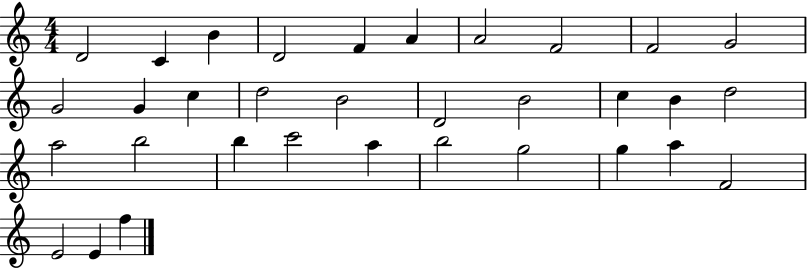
{
  \clef treble
  \numericTimeSignature
  \time 4/4
  \key c \major
  d'2 c'4 b'4 | d'2 f'4 a'4 | a'2 f'2 | f'2 g'2 | \break g'2 g'4 c''4 | d''2 b'2 | d'2 b'2 | c''4 b'4 d''2 | \break a''2 b''2 | b''4 c'''2 a''4 | b''2 g''2 | g''4 a''4 f'2 | \break e'2 e'4 f''4 | \bar "|."
}